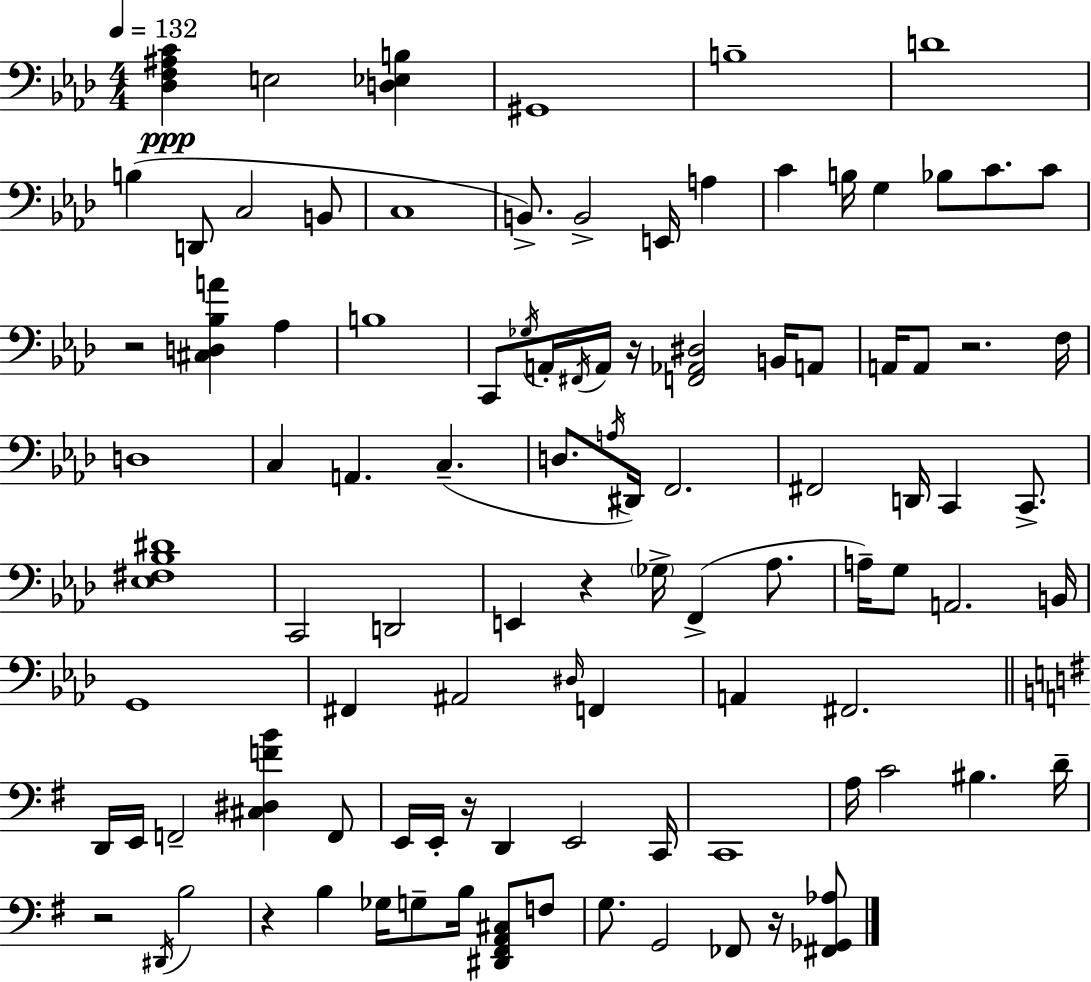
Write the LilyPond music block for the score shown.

{
  \clef bass
  \numericTimeSignature
  \time 4/4
  \key f \minor
  \tempo 4 = 132
  <des f ais c'>4\ppp e2 <d ees b>4 | gis,1 | b1-- | d'1 | \break b4( d,8 c2 b,8 | c1 | b,8.->) b,2-> e,16 a4 | c'4 b16 g4 bes8 c'8. c'8 | \break r2 <cis d bes a'>4 aes4 | b1 | c,8 \acciaccatura { ges16 } a,16-. \acciaccatura { fis,16 } a,16 r16 <f, aes, dis>2 b,16 a,8 | a,16 a,8 r2. f16 | \break d1 | c4 a,4. c4.--( | d8. \acciaccatura { a16 } dis,16) f,2. | fis,2 d,16 c,4 c,8.-> | \break <ees fis bes dis'>1 | c,2 d,2 | e,4 r4 \parenthesize ges16-> f,4->( aes8. | a16--) g8 a,2. b,16 | \break g,1 | fis,4 ais,2 \grace { dis16 } f,4 | a,4 fis,2. | \bar "||" \break \key e \minor d,16 e,16 f,2-- <cis dis f' b'>4 f,8 | e,16 e,16-. r16 d,4 e,2 c,16 | c,1 | a16 c'2 bis4. d'16-- | \break r2 \acciaccatura { dis,16 } b2 | r4 b4 ges16 g8-- b16 <dis, fis, a, cis>8 f8 | g8. g,2 fes,8 r16 <fis, ges, aes>8 | \bar "|."
}